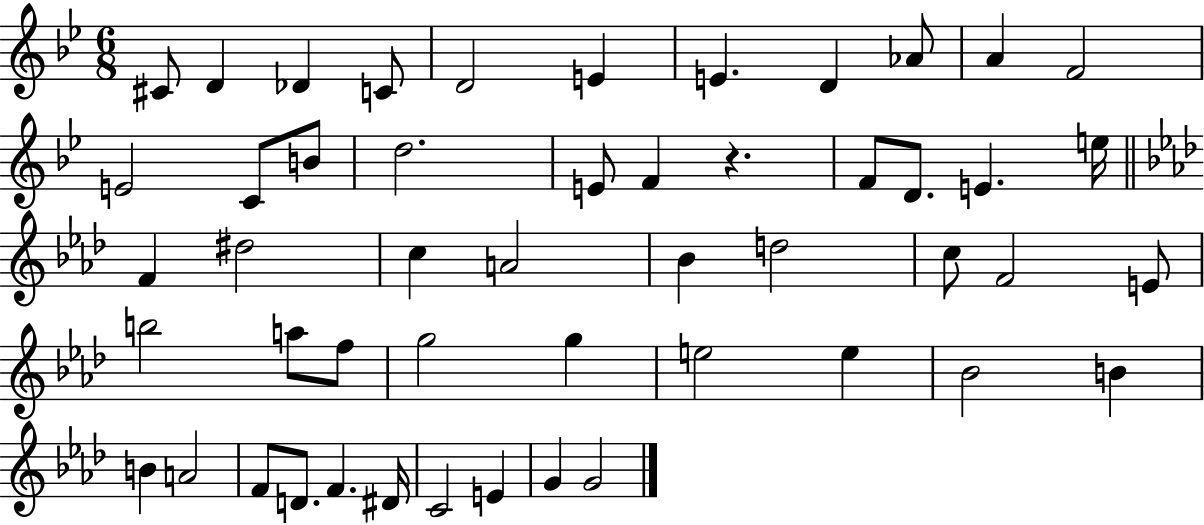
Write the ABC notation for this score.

X:1
T:
M:6/8
L:1/8
K:Bb
^C D2 _D2 =C | D4 =E2 | =E3 D2 _A | A2 F4 |
=E4 C =B | d6 | =E F2 z3 | F D3/2 =E3 =e/2 ||
K:Ab
F2 ^d4 | c2 =A4 | B2 =d4 | c F4 =E |
=b4 =a f | g4 g2 | =e4 =e2 | B4 =B2 |
=B2 =A4 | F =D3/2 F3 ^D/2 | C4 =E2 | G2 G4 |]